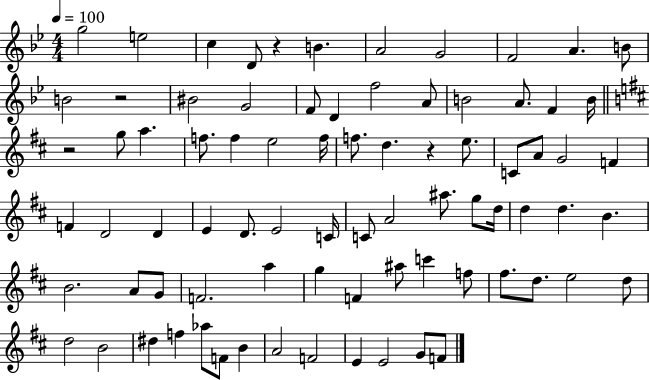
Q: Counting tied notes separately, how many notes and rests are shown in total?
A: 80